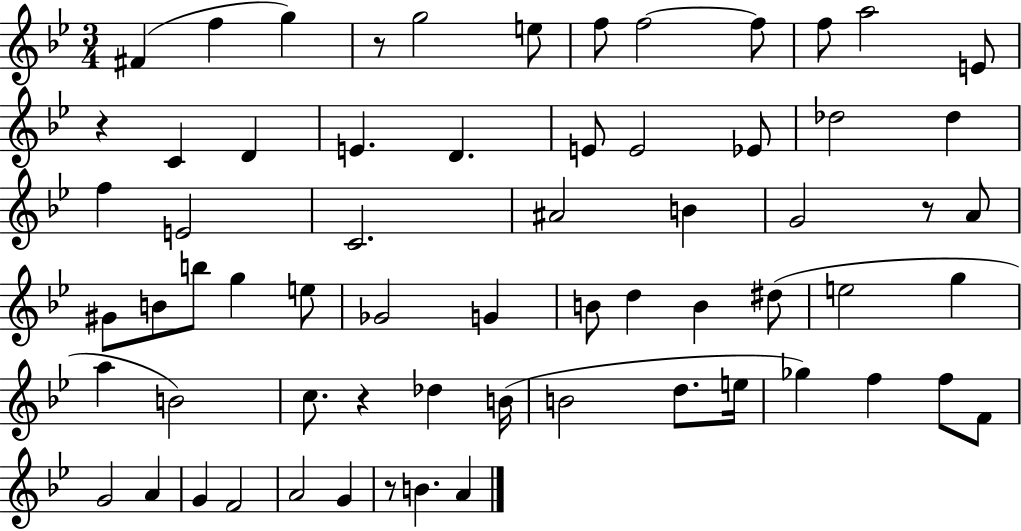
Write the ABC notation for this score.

X:1
T:
M:3/4
L:1/8
K:Bb
(^F2 =f2 g2) | z g4 =e | f f4- f | f a4 =E |
z2 C2 D2 | =E3 D3 | =E =E4 _E | _d4 _d2 |
f2 =E4 | C6 | ^A4 =B2 | G4 z A |
^G =B =b =g2 =e | _G4 =G2 | =B d2 =B2 (^d | =e4 g2 |
a2 =B4) | c3/2 z2 _d2 (=B/2 | =B4 d3/2 =e/2 | _g2) f2 f F |
G4 A2 | G2 F4 | A4 G2 | z =B3 A2 |]